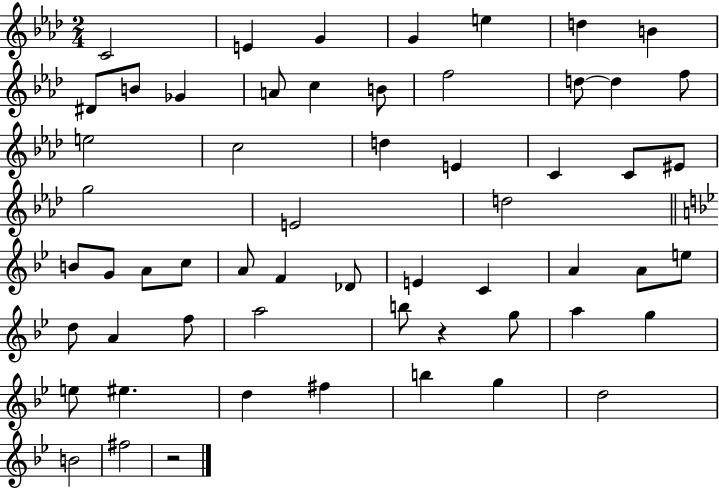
{
  \clef treble
  \numericTimeSignature
  \time 2/4
  \key aes \major
  c'2 | e'4 g'4 | g'4 e''4 | d''4 b'4 | \break dis'8 b'8 ges'4 | a'8 c''4 b'8 | f''2 | d''8~ d''4 f''8 | \break e''2 | c''2 | d''4 e'4 | c'4 c'8 eis'8 | \break g''2 | e'2 | d''2 | \bar "||" \break \key bes \major b'8 g'8 a'8 c''8 | a'8 f'4 des'8 | e'4 c'4 | a'4 a'8 e''8 | \break d''8 a'4 f''8 | a''2 | b''8 r4 g''8 | a''4 g''4 | \break e''8 eis''4. | d''4 fis''4 | b''4 g''4 | d''2 | \break b'2 | fis''2 | r2 | \bar "|."
}